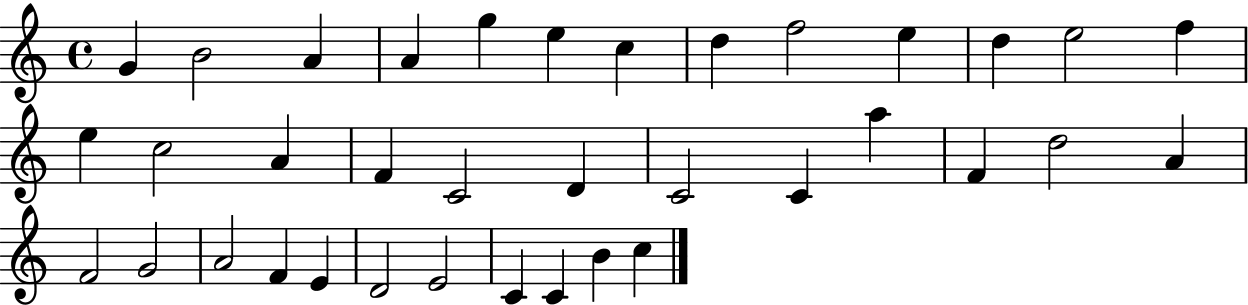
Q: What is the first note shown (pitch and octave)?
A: G4